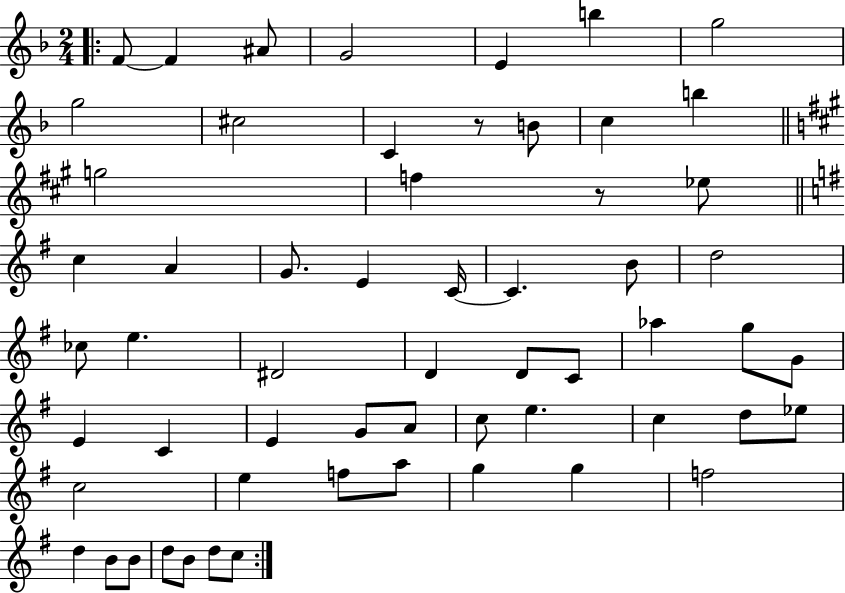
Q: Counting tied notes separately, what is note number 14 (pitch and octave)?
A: G5